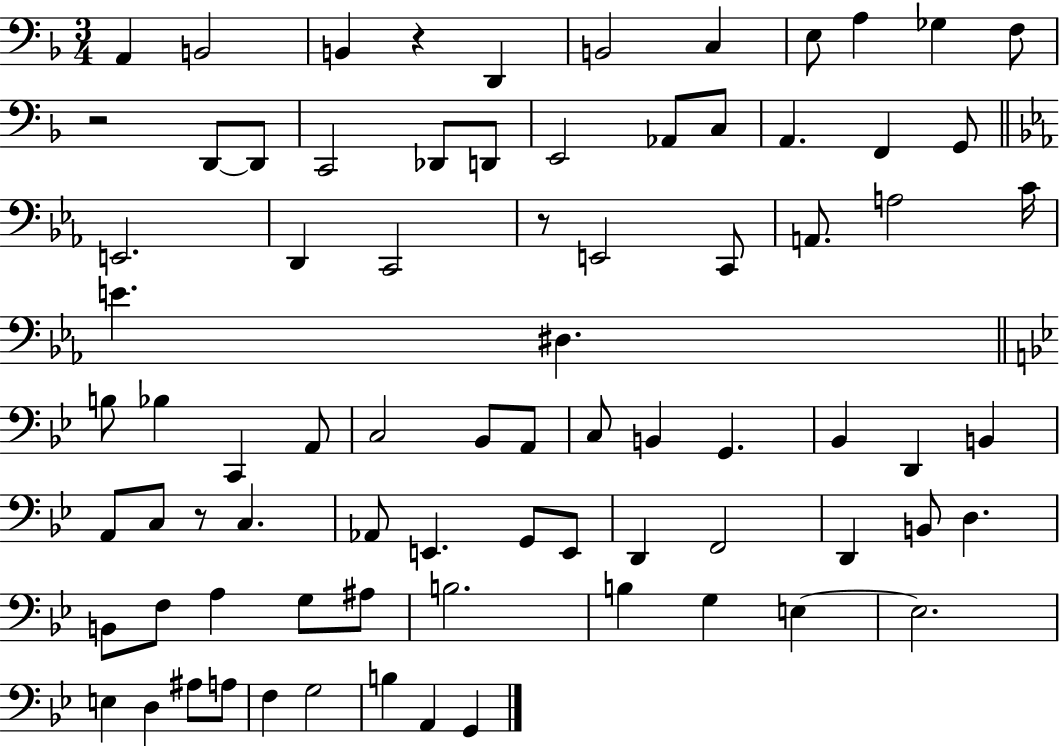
X:1
T:
M:3/4
L:1/8
K:F clef=bass
A,,2 =B,,4 | =B,,2 z2 D,,2 | =B,,4 C,2 | E, A,2 _G,2 F, |
z4 D,,- D,, | C,,4 _D,, =D,, | E,,4 _A,, C, | A,,3 F,,2 G,, ||
K:Cm clef=bass
=E,,6 | D,,2 C,,4 | z =E,,4 C,, | =A,,3/2 =A,4 C/2 |
=E3 ^D,3 ||
K:Gm clef=bass
=B, _B,2 C,,2 A,, | C,4 B,, A,, | C, =B,,2 G,,3 | B,,2 D,,2 =B,,2 |
A,, C, z C,3 | _A,, =E,,3 G,, =E,, | D,,2 F,,4 | D,,2 =B,, D,3 |
=B,, F, A,2 G, ^A, | =B,6 | =B,2 G,2 =E,2- | =E,6 |
=E,2 D,2 ^A, =A, | F,2 G,4 | =B,2 A,,2 G,,2 |]